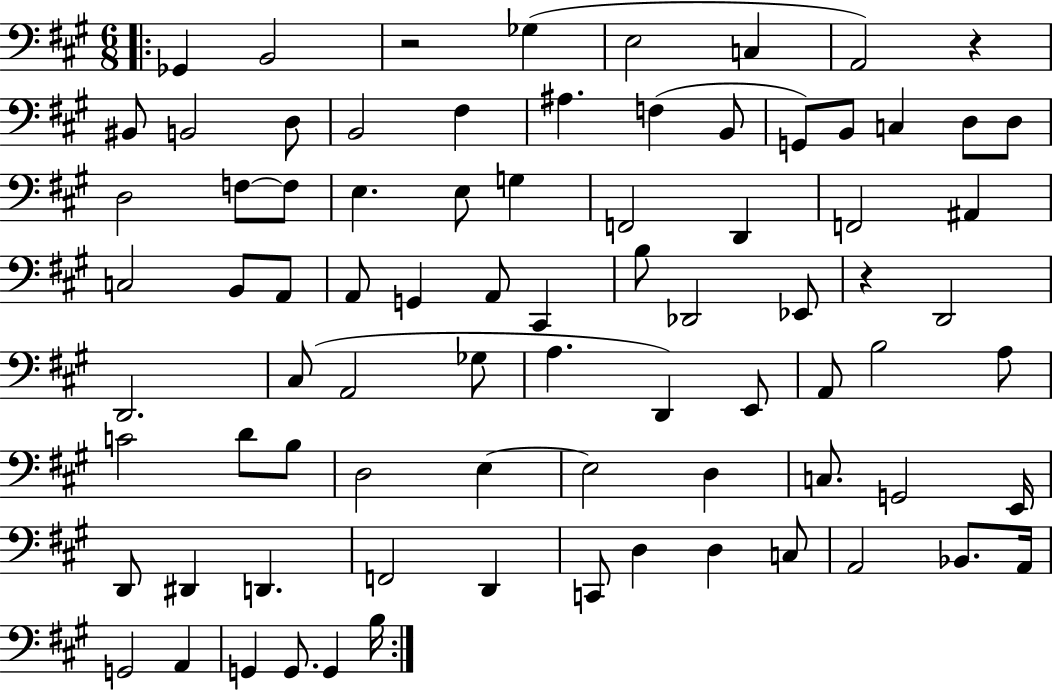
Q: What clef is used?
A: bass